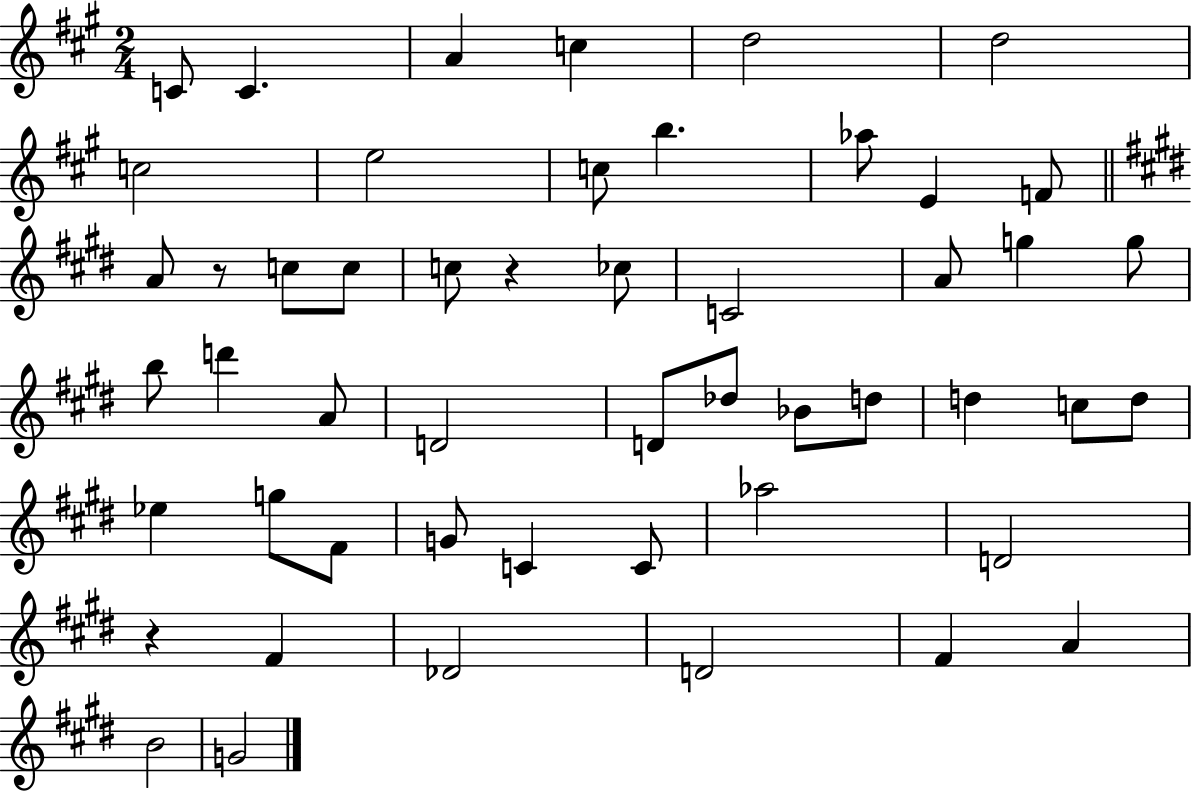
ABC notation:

X:1
T:
M:2/4
L:1/8
K:A
=C =C3 | A2 =c2 | d4 | d4 |
=c4 | e4 | =c b3 | _a E2 =F ||
K:E
A z =c =c | =c z2 _c | =C4 | A =g2 =g |
b =d'2 A | =D4 | =D _d _B =d | =d2 =c =d |
_e2 =g F | =G =C2 =C | _a4 | =D4 |
z2 F2 | _D4 | =D4 | F2 A2 |
B4 | =G4 |]